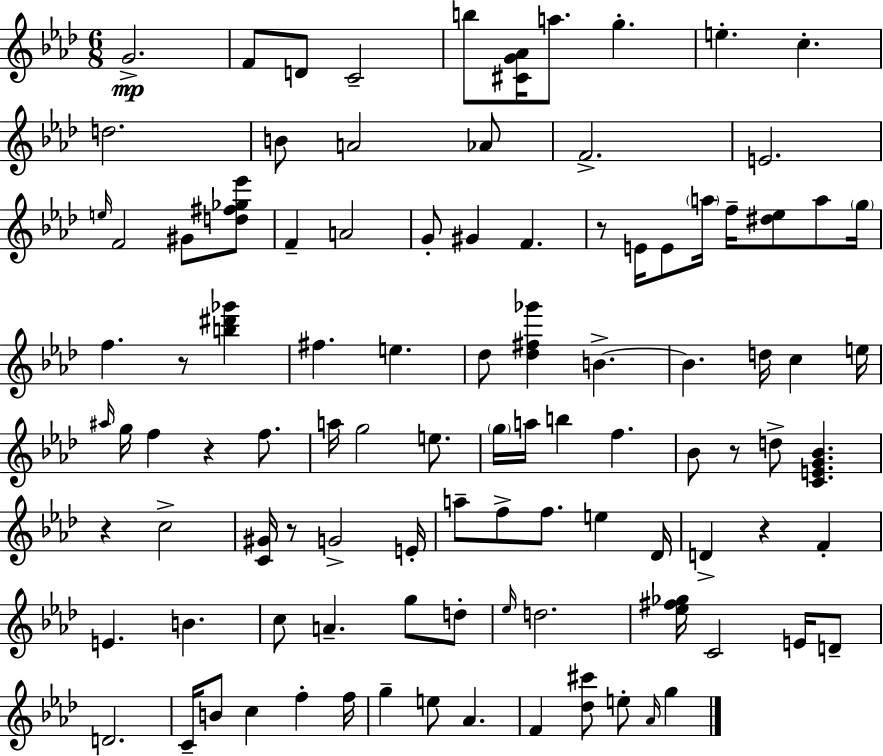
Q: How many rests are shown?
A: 7